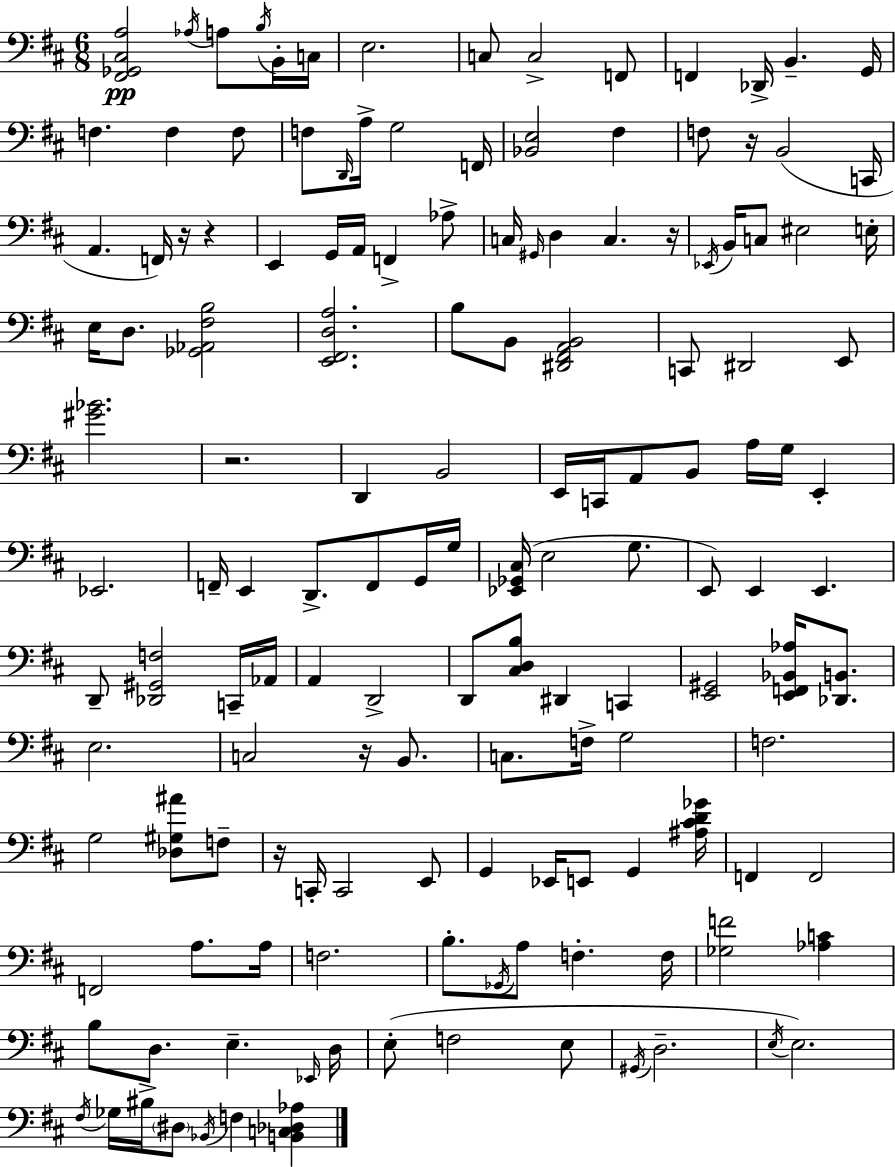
{
  \clef bass
  \numericTimeSignature
  \time 6/8
  \key d \major
  <fis, ges, cis a>2\pp \acciaccatura { aes16 } a8 \acciaccatura { b16 } b,16-. c16 | e2. | c8 c2-> f,8 | f,4 des,16-> b,4.-- g,16 | \break f4. f4 f8 | f8 \grace { d,16 } a16-> g2 f,16 | <bes, e>2 fis4 | f8 r16 b,2( c,16 | \break a,4. f,16) r16 r4 | e,4 g,16 a,16 f,4-> aes8-> | c16 \grace { gis,16 } d4 c4. r16 | \acciaccatura { ees,16 } b,16 c8 eis2 e16-. | \break e16 d8. <ges, aes, fis b>2 | <e, fis, d a>2. | b8 b,8 <dis, fis, a, b,>2 | c,8 dis,2 e,8 | \break <gis' bes'>2. | r2. | d,4 b,2 | e,16 c,16 a,8 b,8 a16 g16 e,4-. | \break ees,2. | f,16-- e,4 d,8.-> f,8 g,16 g16 | <ees, ges, cis>16( e2 g8. | e,8) e,4 e,4. | \break d,8-- <des, gis, f>2 c,16-- aes,16 | a,4 d,2-> | d,8 <cis d b>8 dis,4 c,4 | <e, gis,>2 <e, f, bes, aes>16 <des, b,>8. | \break e2. | c2 r16 b,8. | c8. f16-> g2 | f2. | \break g2 <des gis ais'>8 f8-- | r16 c,16-. c,2 e,8 | g,4 ees,16 e,8 g,4 <ais cis' d' ges'>16 | f,4 f,2 | \break f,2 a8. a16 | f2. | b8.-. \acciaccatura { ges,16 } a8 f4.-. f16 | <ges f'>2 <aes c'>4 | \break b8 d8. e4.-- \grace { ees,16 } d16 | e8-.( f2 e8 | \acciaccatura { gis,16 } d2.-- | \acciaccatura { e16 }) e2. | \break \acciaccatura { fis16 } ges16 bis16-> \parenthesize dis8 \acciaccatura { bes,16 } f4 <b, c des aes>4 | \bar "|."
}